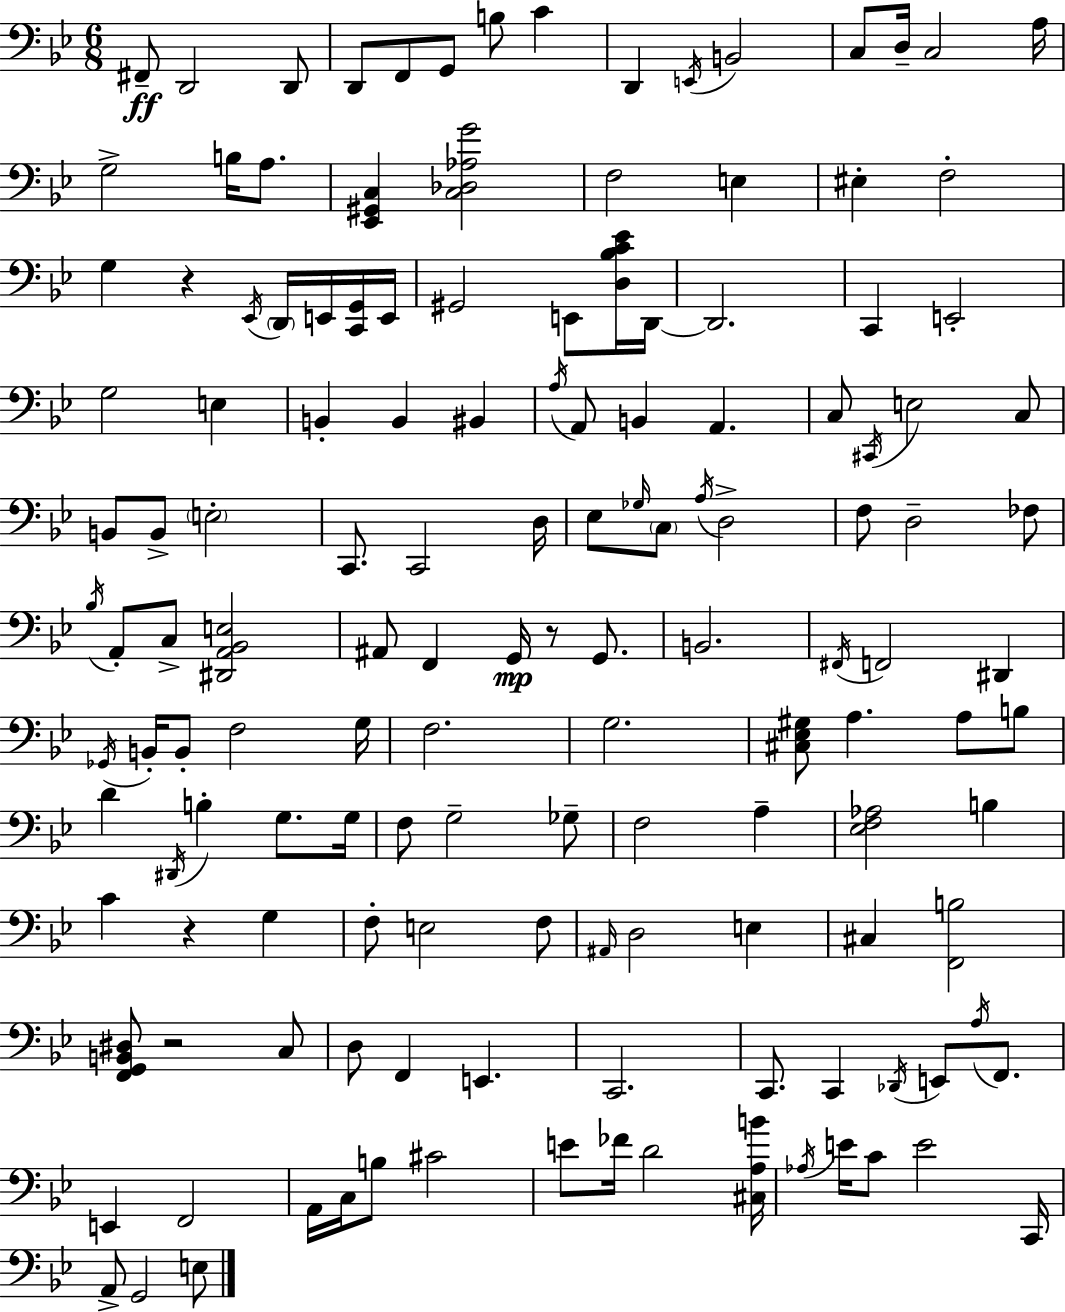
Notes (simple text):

F#2/e D2/h D2/e D2/e F2/e G2/e B3/e C4/q D2/q {E2/s} B2/h C3/e D3/s C3/h A3/s G3/h B3/s A3/e. [Eb2,G#2,C3]/q [C3,Db3,Ab3,G4]/h F3/h E3/q E#3/q F3/h G3/q R/q {Eb2/s} D2/s E2/s [C2,G2]/s E2/s G#2/h E2/e [D3,Bb3,C4,Eb4]/s D2/s D2/h. C2/q E2/h G3/h E3/q B2/q B2/q B#2/q {A3/s} A2/e B2/q A2/q. C3/e {C#2/s} E3/h C3/e B2/e B2/e E3/h C2/e. C2/h D3/s Eb3/e {Gb3/s} C3/e {A3/s} D3/h F3/e D3/h Fb3/e {Bb3/s} A2/e C3/e [D#2,A2,Bb2,E3]/h A#2/e F2/q G2/s R/e G2/e. B2/h. {F#2/s} F2/h D#2/q {Gb2/s} B2/s B2/e F3/h G3/s F3/h. G3/h. [C#3,Eb3,G#3]/e A3/q. A3/e B3/e D4/q {D#2/s} B3/q G3/e. G3/s F3/e G3/h Gb3/e F3/h A3/q [Eb3,F3,Ab3]/h B3/q C4/q R/q G3/q F3/e E3/h F3/e {A#2/s} D3/h E3/q C#3/q [F2,B3]/h [F2,G2,B2,D#3]/e R/h C3/e D3/e F2/q E2/q. C2/h. C2/e. C2/q {Db2/s} E2/e {A3/s} F2/e. E2/q F2/h A2/s C3/s B3/e C#4/h E4/e Fb4/s D4/h [C#3,A3,B4]/s {Ab3/s} E4/s C4/e E4/h C2/s A2/e G2/h E3/e